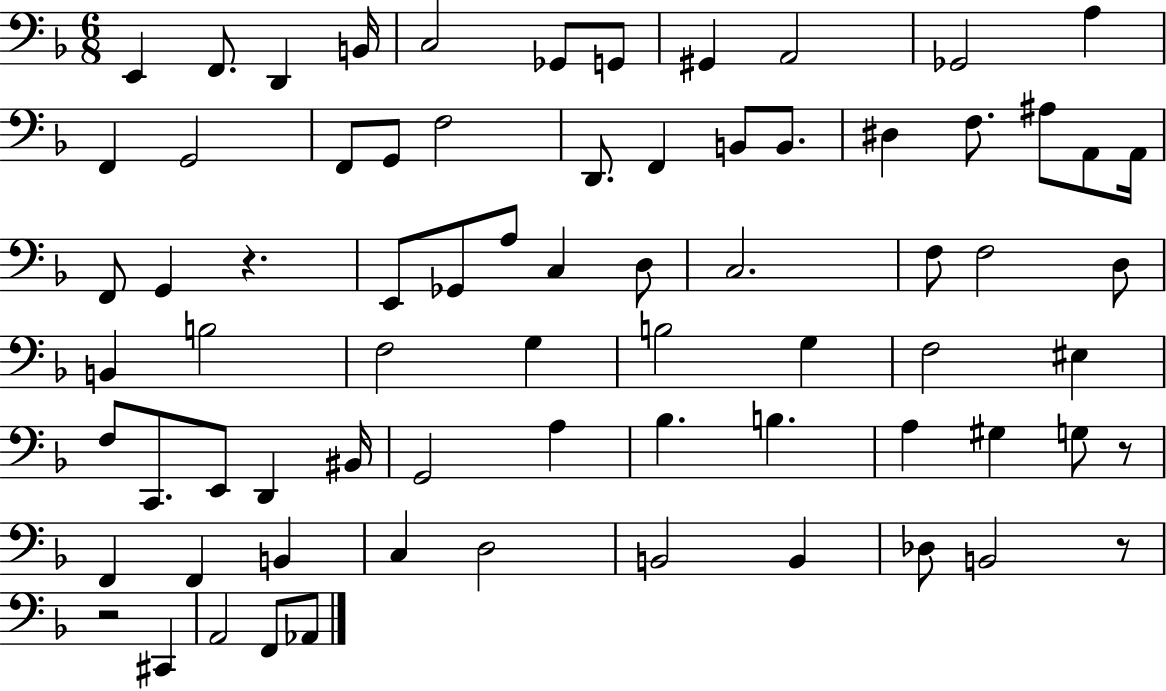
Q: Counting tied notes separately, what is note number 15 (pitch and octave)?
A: G2